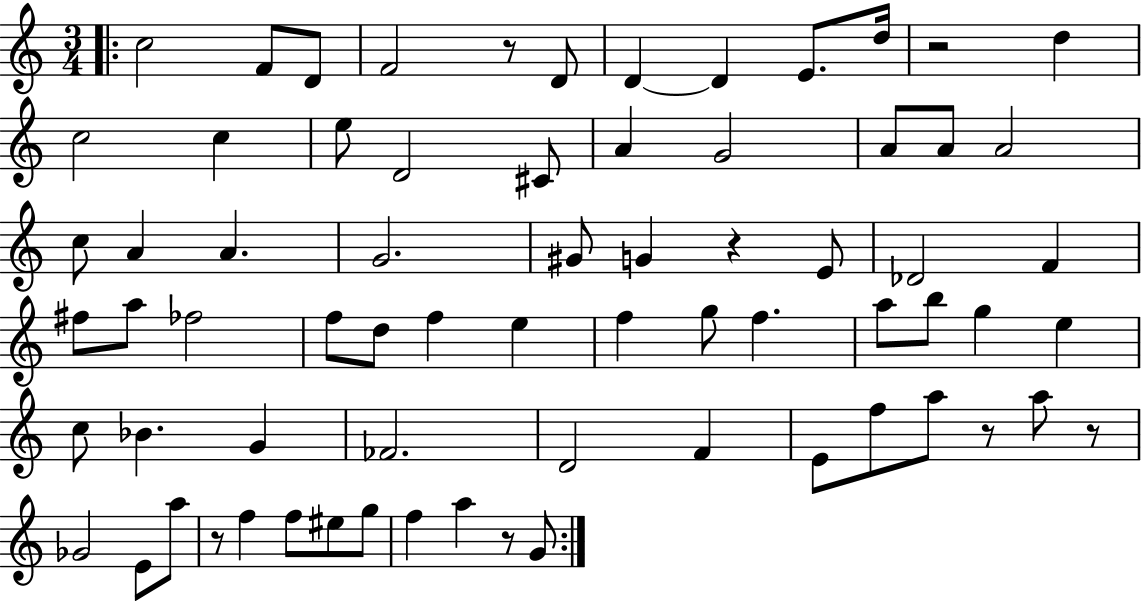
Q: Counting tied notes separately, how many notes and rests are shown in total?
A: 70